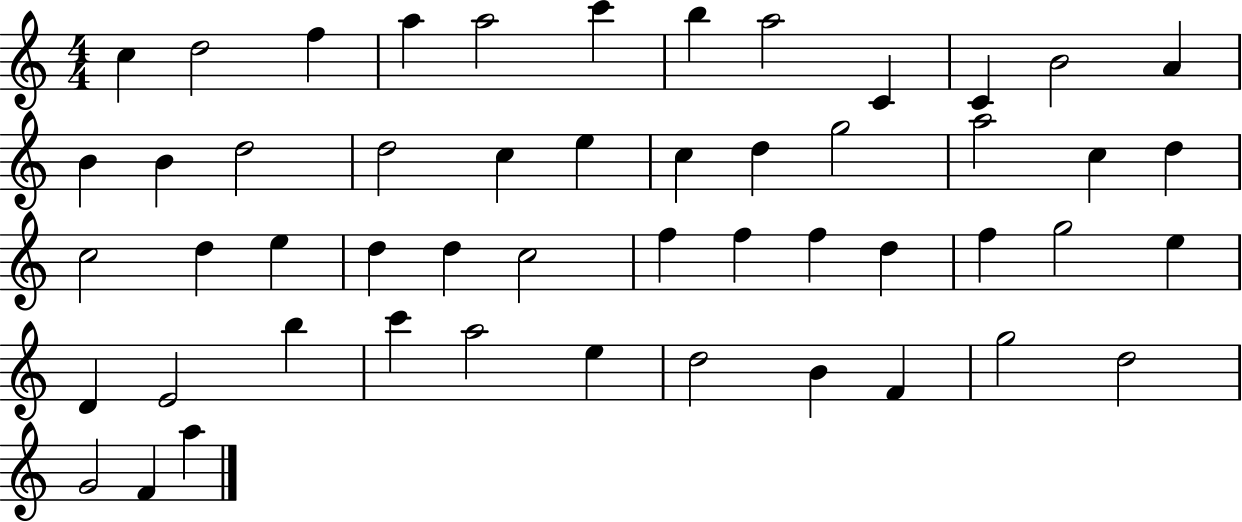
X:1
T:
M:4/4
L:1/8
K:C
c2 d4 f2 | a2 a4 c'2 | b2 a4 C2 | C2 B4 A2 |
B2 B2 d4 | d4 c2 e2 | c2 d2 g4 | a4 c2 d2 |
c4 d2 e2 | d2 d2 c4 | f2 f2 f2 d2 | f2 g4 e2 |
D2 E4 b2 | c'2 a4 e2 | d4 B2 F2 | g4 d4 |
G4 F2 a2 |]